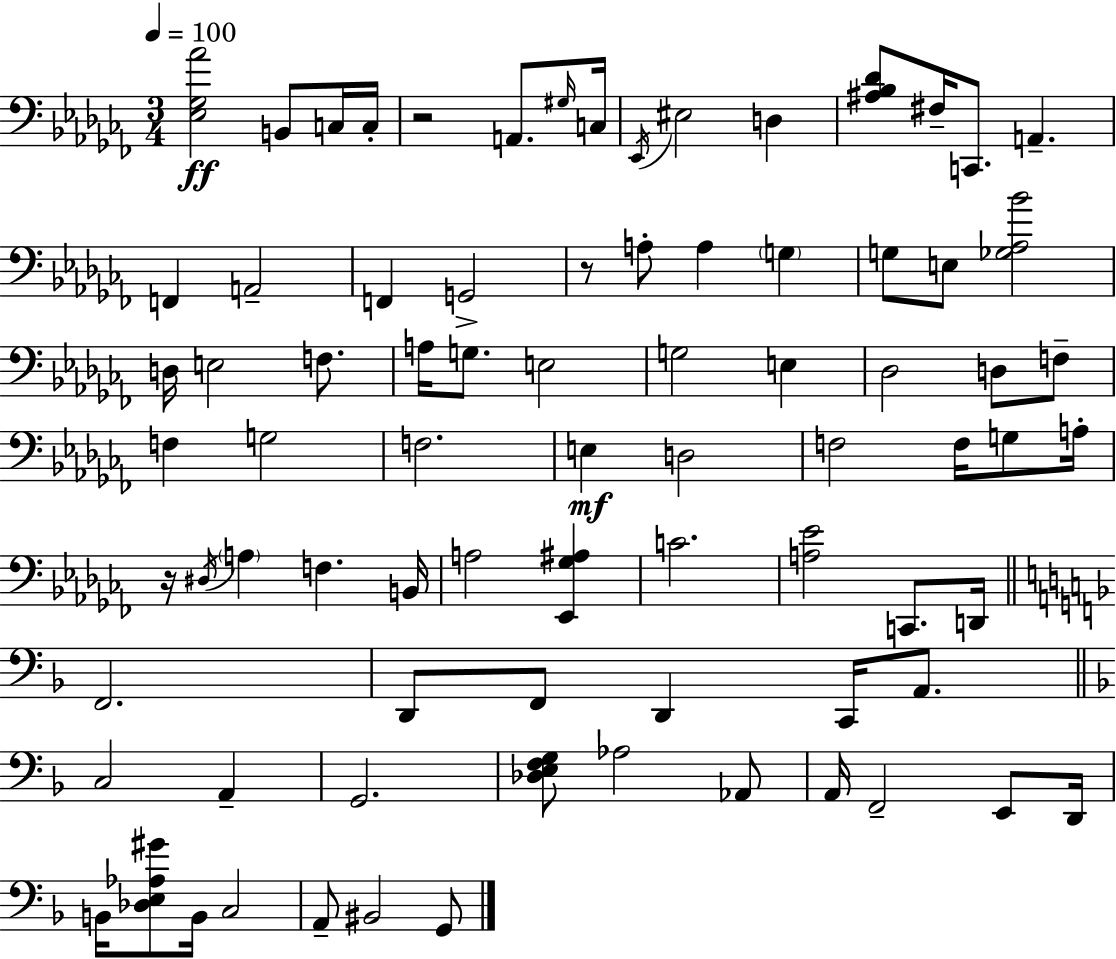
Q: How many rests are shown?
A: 3